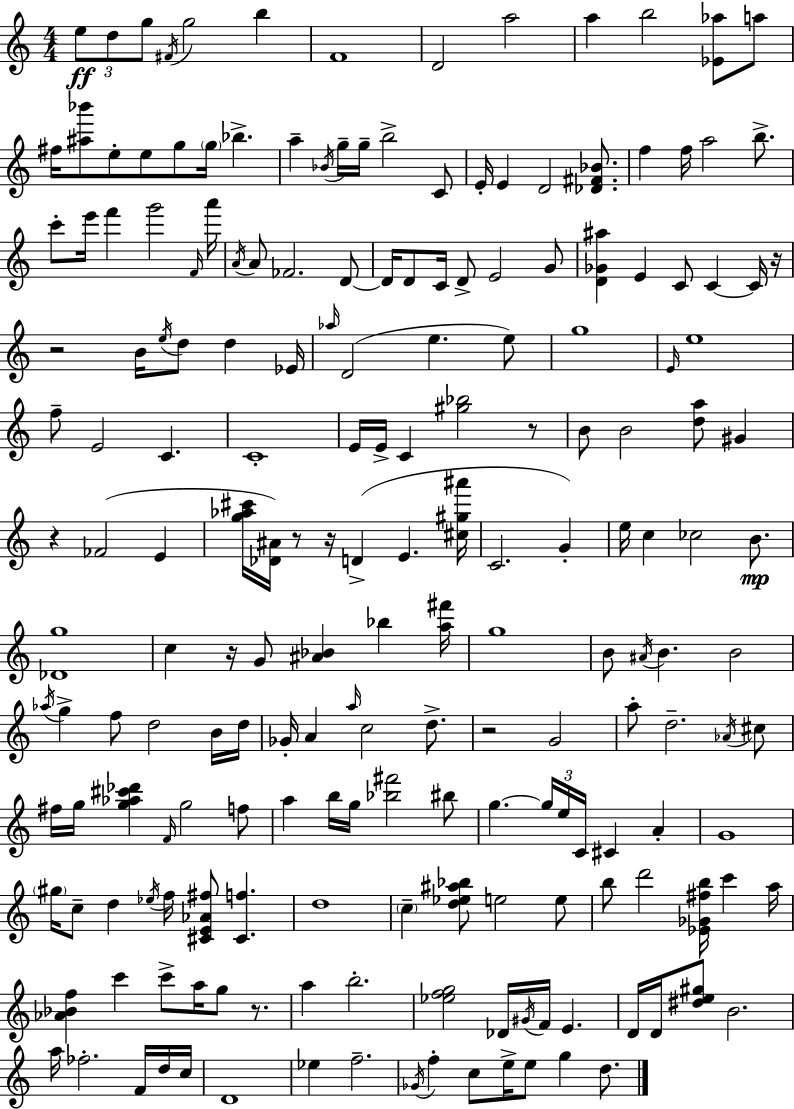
X:1
T:
M:4/4
L:1/8
K:Am
(3!ff!e d g {/^F/2} g4 b2 | F8 | D4 a4 | a2 b4 [_E_a] =a |
^f/2 [^a_b'] .e e g g/2 !accent!_b3 | !tenuto!a2 {/_B/2} !tenuto!g/2 !tenuto!g/2 !accent!=b4 C | .E/2 E2 D4 [_D^F_B]3/2 | f2 f/2 a4 !accent!b3/2 |
.c' e'/2 f'2 g'4 {F/2} a'/2 | {/A/2} A _F6 D- | D/2 D C/2 !accent!D E4 G | [D_G^a]2 E2 C C2- C/2 z/2 |
z4 B/2 {/e/2} d d2 _E/2 | {_a/2} (D4 e3 e) | g8 | {E/2} e8 |
!tenuto!f E4 C3 | .C8 | E/2 !accent!E/2 C2 [^g_b]4 z | B B4 [da] ^G2 |
z2 (_F4 E2 | [g_a^c']/2 [_D^A]/2) z z/2 (!accent!=D2 E3 [^c^g^a']/2 | C6 .G2) | e/2 c2 _c4 !mp!B3/2 |
[_Dg]8 | c2 z/2 G [^A_B]2 _b2 [=a^f']/2 | g8 | B {/^A/2} B3 B4 |
{/_a/2} !accent!g2 f d4 B/2 d/2 | ._G/2 A2 {a/2} c4 !accent!d3/2 | z4 G4 | .a !tenuto!d6 {/_A/2} ^c |
^f/2 g/2 [g_a^c'_d']2 {=F/2} g4 =f | a2 b/2 g/2 [_b^f']4 ^b | g3- (3g/2 e/2 C/2 ^C2 .A2 | G8 |
^g/2 !tenuto!c d2 {/_e/2} f/2 [^C=E_A^f] [^C=f]3 | d8 | !tenuto!c2 [d_e^a_b] =e4 =e | b d'4 [_E_G^fb]/2 c'2 a/2 |
[_A_Bf]2 c'2 !accent!c' =a/2 g z3/2 | a2 .b6 | [_efg]4 _D/2 {/^G/2} F/2 =E3 | D/2 D/2 [^de^g] B6 |
a/2 ._f6 =F/2 d/2 c/2 | D8 | _e2 !tenuto!f6 | {/_G/2} .f2 c !accent!e/2 e =g2 d3/2 |]